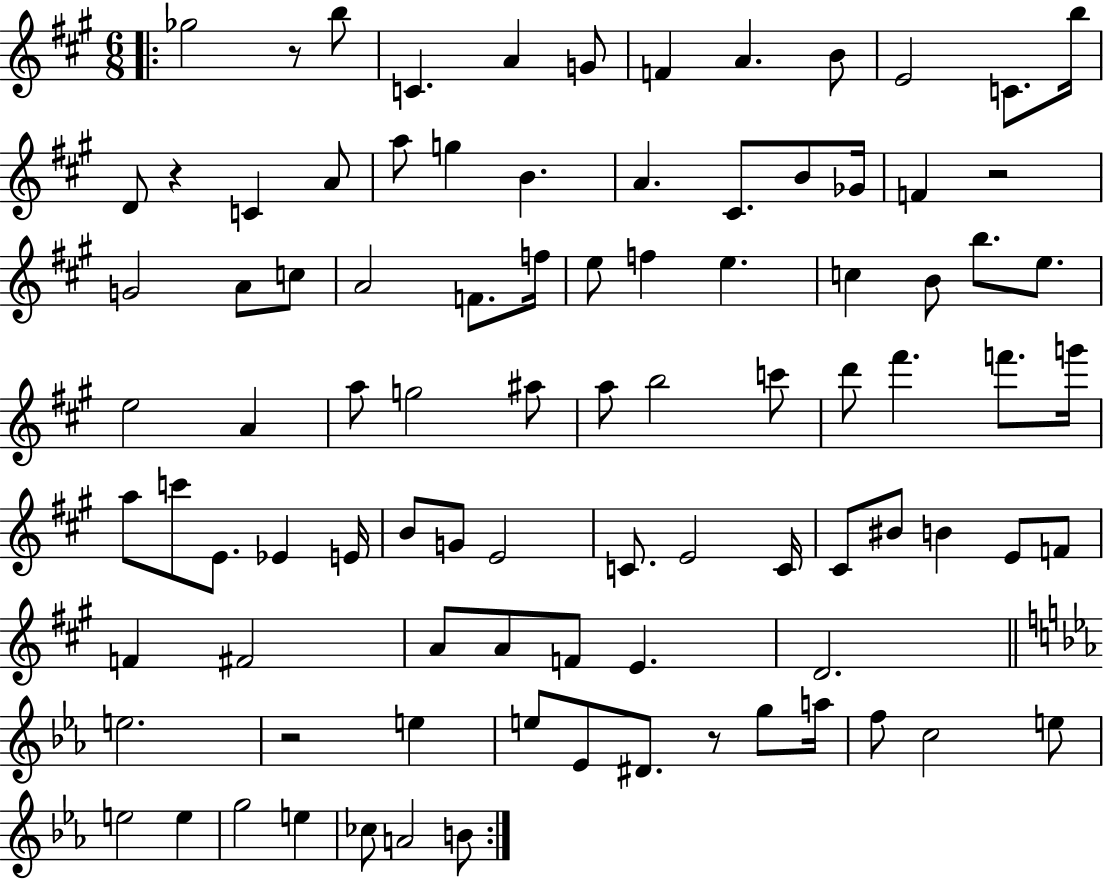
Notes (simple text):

Gb5/h R/e B5/e C4/q. A4/q G4/e F4/q A4/q. B4/e E4/h C4/e. B5/s D4/e R/q C4/q A4/e A5/e G5/q B4/q. A4/q. C#4/e. B4/e Gb4/s F4/q R/h G4/h A4/e C5/e A4/h F4/e. F5/s E5/e F5/q E5/q. C5/q B4/e B5/e. E5/e. E5/h A4/q A5/e G5/h A#5/e A5/e B5/h C6/e D6/e F#6/q. F6/e. G6/s A5/e C6/e E4/e. Eb4/q E4/s B4/e G4/e E4/h C4/e. E4/h C4/s C#4/e B#4/e B4/q E4/e F4/e F4/q F#4/h A4/e A4/e F4/e E4/q. D4/h. E5/h. R/h E5/q E5/e Eb4/e D#4/e. R/e G5/e A5/s F5/e C5/h E5/e E5/h E5/q G5/h E5/q Cb5/e A4/h B4/e